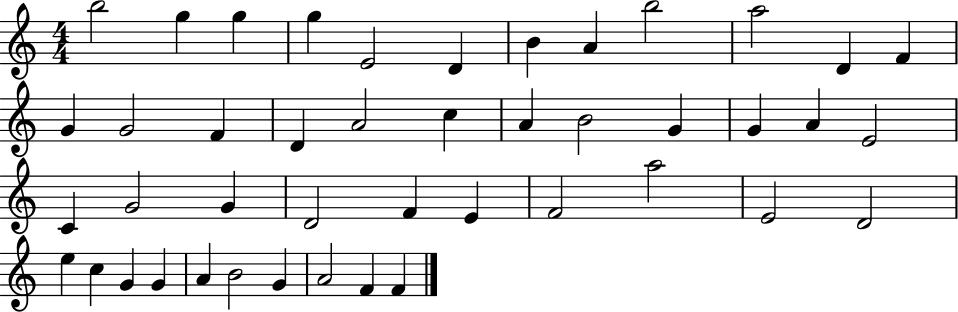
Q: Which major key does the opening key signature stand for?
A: C major